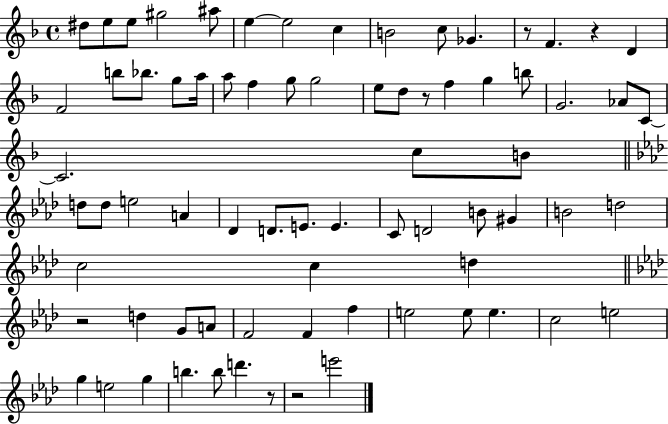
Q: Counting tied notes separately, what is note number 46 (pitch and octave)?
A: B4